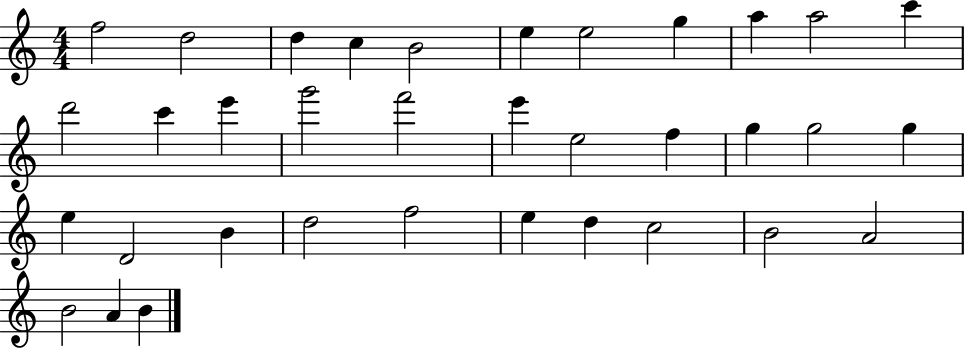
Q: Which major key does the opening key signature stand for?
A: C major